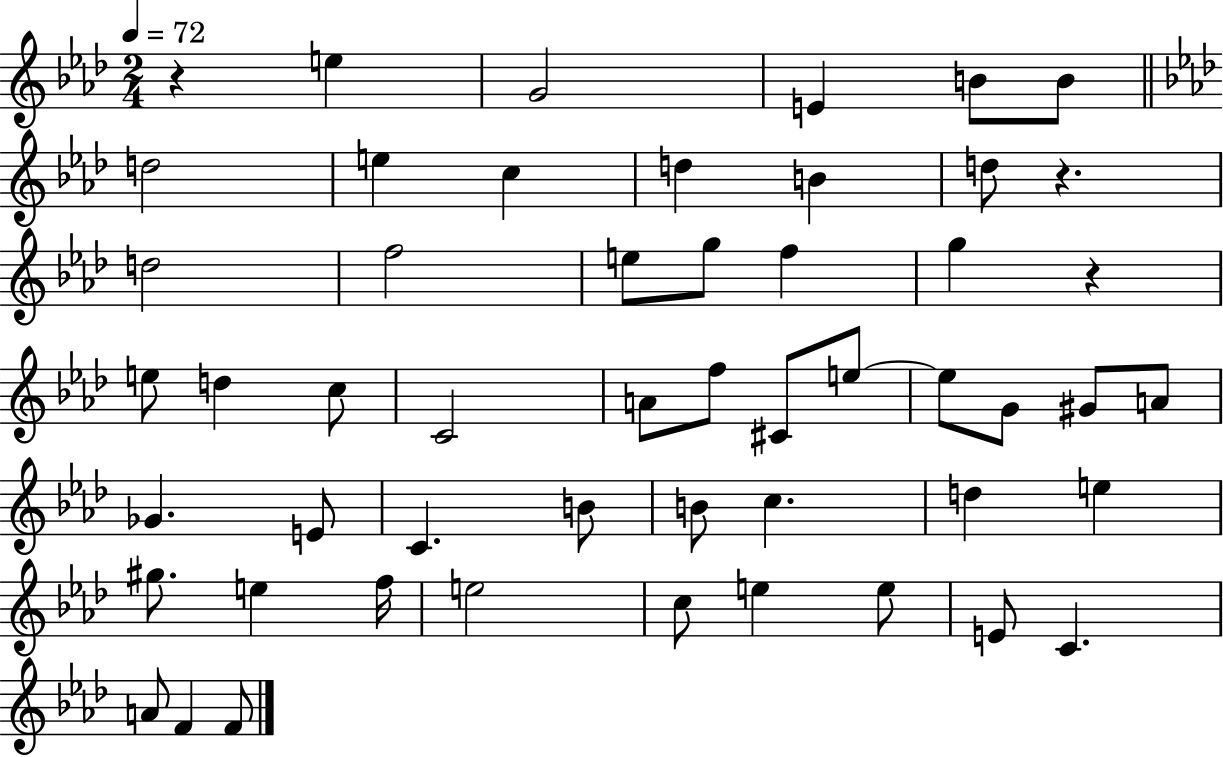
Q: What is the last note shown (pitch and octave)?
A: F4